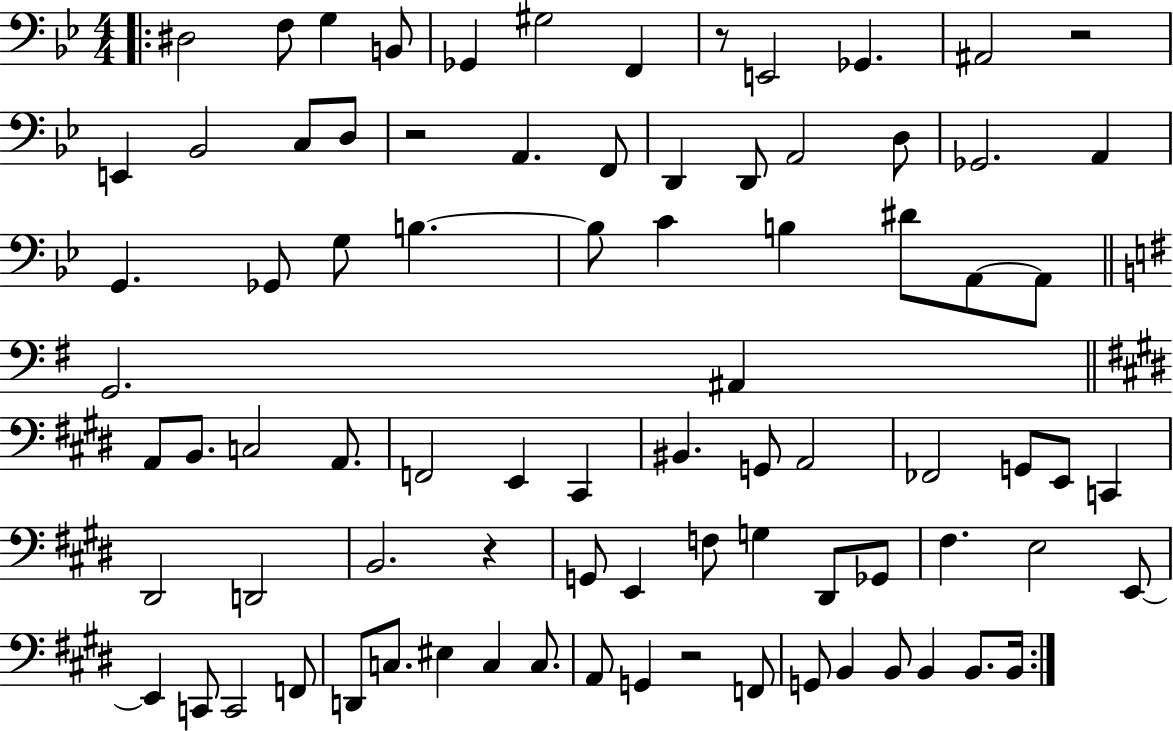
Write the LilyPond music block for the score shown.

{
  \clef bass
  \numericTimeSignature
  \time 4/4
  \key bes \major
  \repeat volta 2 { \bar ".|:" dis2 f8 g4 b,8 | ges,4 gis2 f,4 | r8 e,2 ges,4. | ais,2 r2 | \break e,4 bes,2 c8 d8 | r2 a,4. f,8 | d,4 d,8 a,2 d8 | ges,2. a,4 | \break g,4. ges,8 g8 b4.~ | b8 c'4 b4 dis'8 a,8~ a,8 | \bar "||" \break \key e \minor g,2. ais,4 | \bar "||" \break \key e \major a,8 b,8. c2 a,8. | f,2 e,4 cis,4 | bis,4. g,8 a,2 | fes,2 g,8 e,8 c,4 | \break dis,2 d,2 | b,2. r4 | g,8 e,4 f8 g4 dis,8 ges,8 | fis4. e2 e,8~ | \break e,4 c,8 c,2 f,8 | d,8 c8. eis4 c4 c8. | a,8 g,4 r2 f,8 | g,8 b,4 b,8 b,4 b,8. b,16 | \break }
}